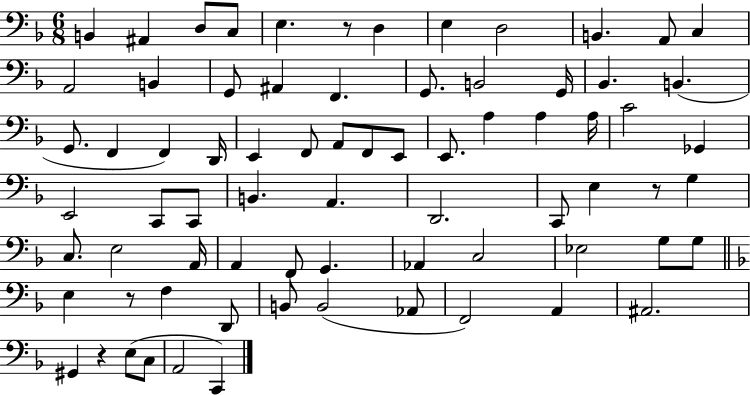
{
  \clef bass
  \numericTimeSignature
  \time 6/8
  \key f \major
  b,4 ais,4 d8 c8 | e4. r8 d4 | e4 d2 | b,4. a,8 c4 | \break a,2 b,4 | g,8 ais,4 f,4. | g,8. b,2 g,16 | bes,4. b,4.( | \break g,8. f,4 f,4) d,16 | e,4 f,8 a,8 f,8 e,8 | e,8. a4 a4 a16 | c'2 ges,4 | \break e,2 c,8 c,8 | b,4. a,4. | d,2. | c,8 e4 r8 g4 | \break c8. e2 a,16 | a,4 f,8 g,4. | aes,4 c2 | ees2 g8 g8 | \break \bar "||" \break \key f \major e4 r8 f4 d,8 | b,8 b,2( aes,8 | f,2) a,4 | ais,2. | \break gis,4 r4 e8( c8 | a,2 c,4) | \bar "|."
}